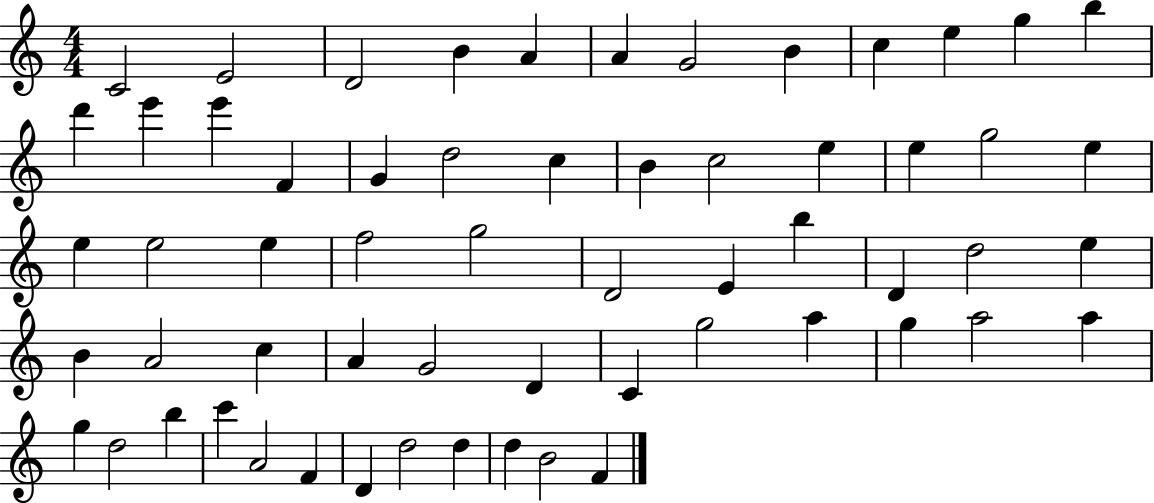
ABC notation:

X:1
T:
M:4/4
L:1/8
K:C
C4 E4 | D4 B2 A2 | A2 G4 B2 | c2 e2 g2 b2 |
d'2 e'2 e'2 F2 | G2 d4 c2 | B2 c4 e2 | e2 g4 e2 |
e2 e4 e2 | f4 g4 | D4 E2 b2 | D2 d4 e2 |
B2 A4 c2 | A2 G4 D2 | C2 g4 a2 | g2 a4 a2 |
g2 d4 b2 | c'2 A4 F2 | D2 d4 d2 | d2 B4 F2 |]